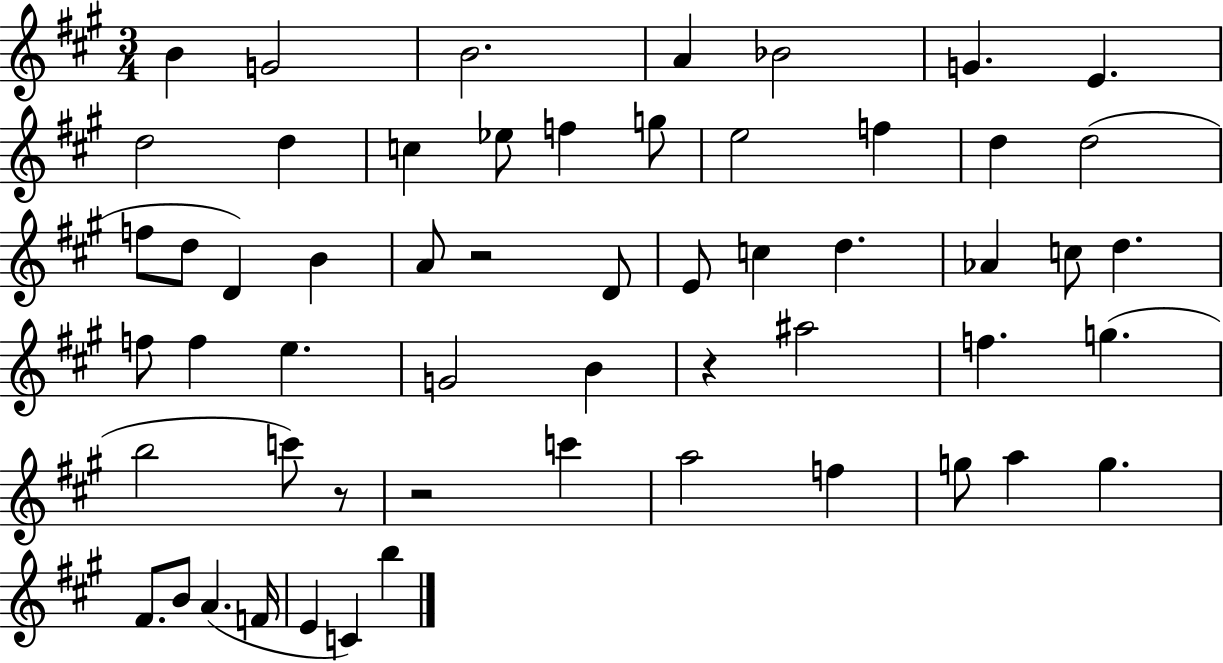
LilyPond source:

{
  \clef treble
  \numericTimeSignature
  \time 3/4
  \key a \major
  b'4 g'2 | b'2. | a'4 bes'2 | g'4. e'4. | \break d''2 d''4 | c''4 ees''8 f''4 g''8 | e''2 f''4 | d''4 d''2( | \break f''8 d''8 d'4) b'4 | a'8 r2 d'8 | e'8 c''4 d''4. | aes'4 c''8 d''4. | \break f''8 f''4 e''4. | g'2 b'4 | r4 ais''2 | f''4. g''4.( | \break b''2 c'''8) r8 | r2 c'''4 | a''2 f''4 | g''8 a''4 g''4. | \break fis'8. b'8 a'4.( f'16 | e'4 c'4) b''4 | \bar "|."
}